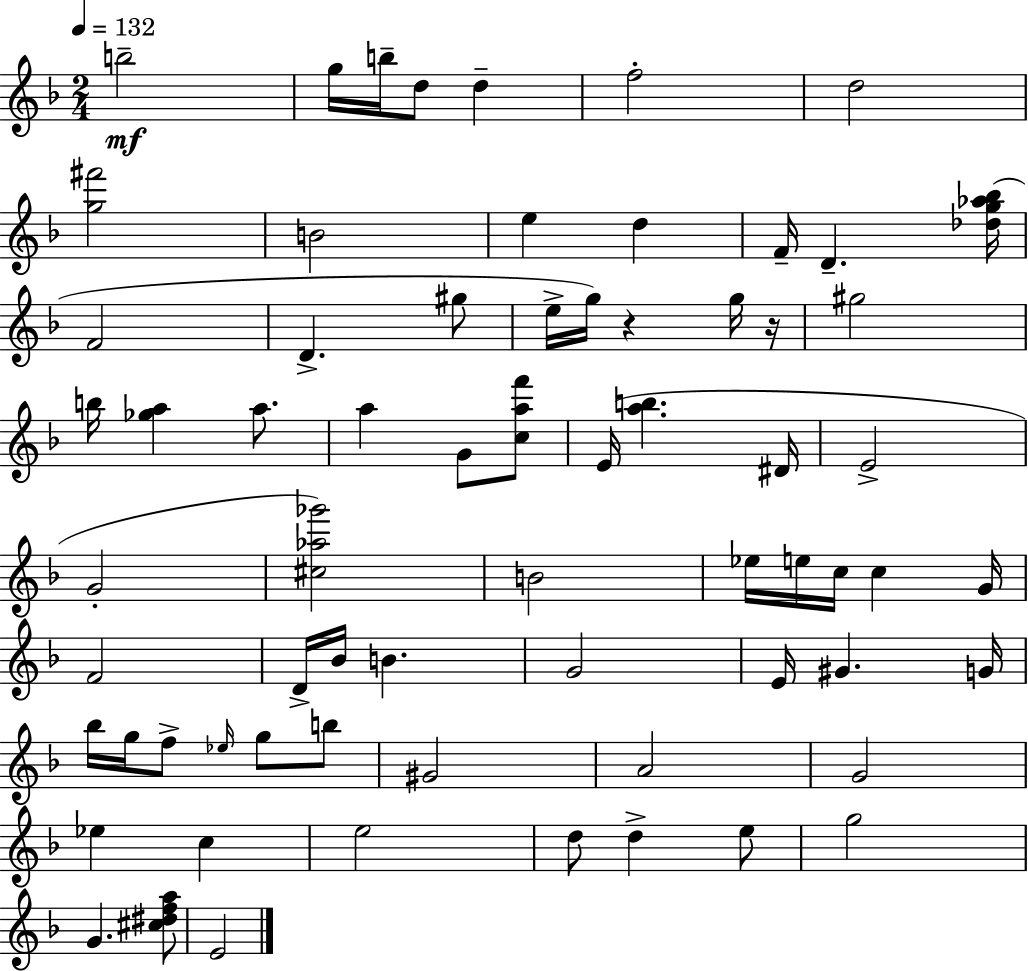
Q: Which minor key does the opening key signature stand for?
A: D minor